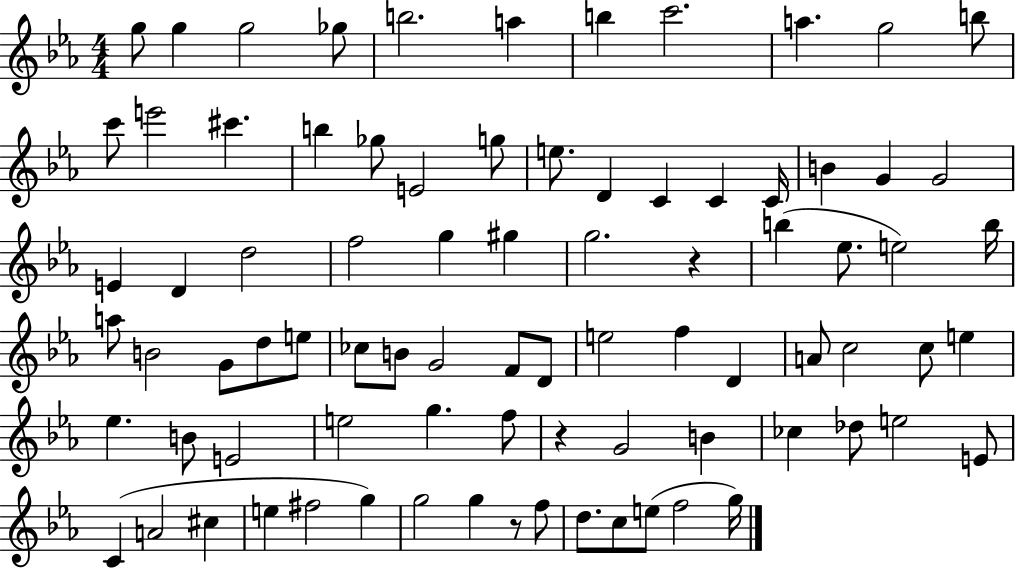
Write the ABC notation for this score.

X:1
T:
M:4/4
L:1/8
K:Eb
g g2 g4 _g | =b6 =a2 | =b2 c'6 | =a3 g4 =b |
c' =e'4 ^c'3 | =b2 _g =E4 =g | =e3/2 D2 C2 C2 C/2 | =B2 G2 G4 |
=E2 D2 d4 | f4 g2 ^g2 | g6 z2 | (=b2 e3/2 =e4) =b/2 |
=a =B4 G d =e | _c =B G4 F D | =e4 f2 D2 | =A c4 c =e2 |
e3 =B =E4 | =e4 g3 f | z2 G4 =B2 | _c2 _d =e4 =E |
(C2 =A4 ^c2 | =e2 ^f4 g2) | g4 g2 z f | d3/2 c (=e f4 g/2) |]